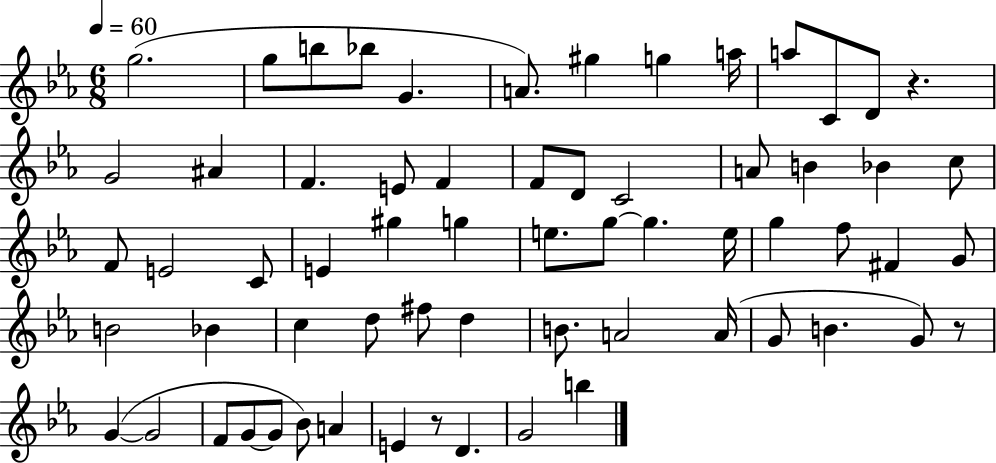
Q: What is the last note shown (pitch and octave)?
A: B5